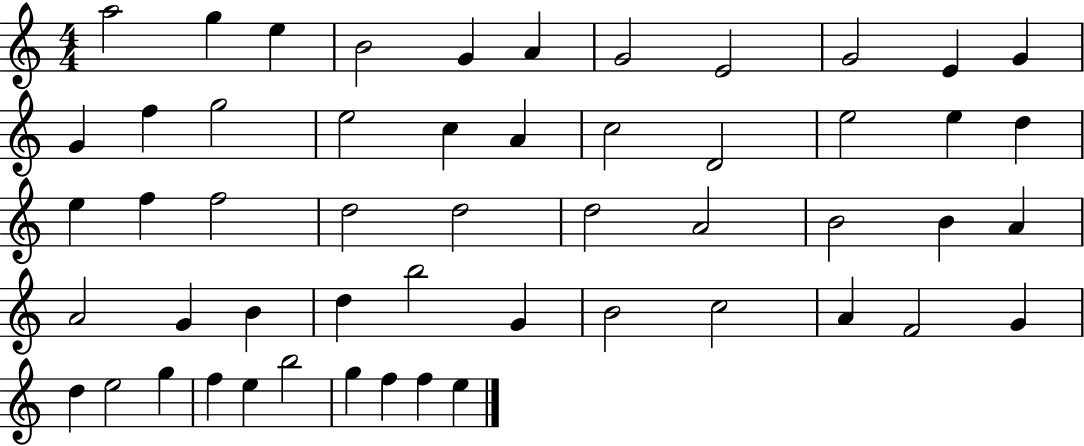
A5/h G5/q E5/q B4/h G4/q A4/q G4/h E4/h G4/h E4/q G4/q G4/q F5/q G5/h E5/h C5/q A4/q C5/h D4/h E5/h E5/q D5/q E5/q F5/q F5/h D5/h D5/h D5/h A4/h B4/h B4/q A4/q A4/h G4/q B4/q D5/q B5/h G4/q B4/h C5/h A4/q F4/h G4/q D5/q E5/h G5/q F5/q E5/q B5/h G5/q F5/q F5/q E5/q